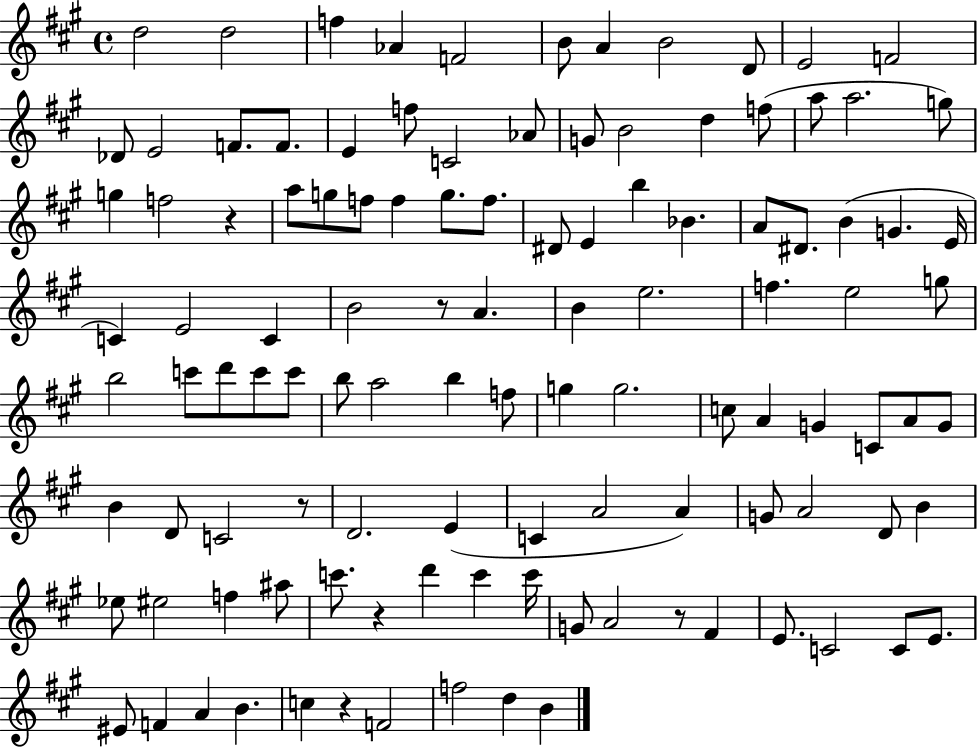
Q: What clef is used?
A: treble